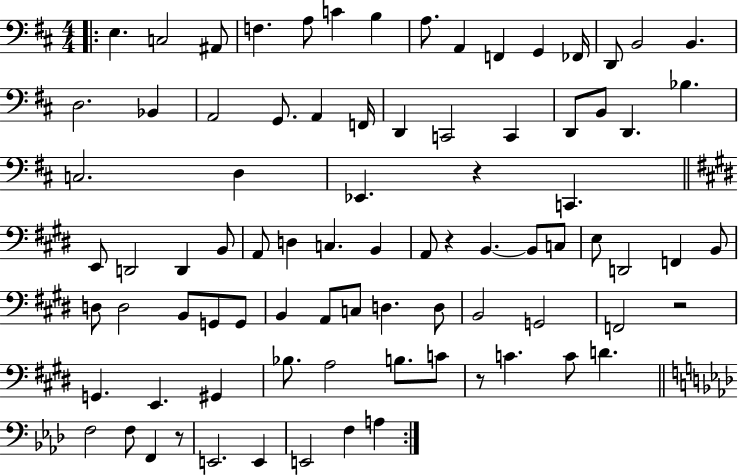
{
  \clef bass
  \numericTimeSignature
  \time 4/4
  \key d \major
  \repeat volta 2 { \bar ".|:" e4. c2 ais,8 | f4. a8 c'4 b4 | a8. a,4 f,4 g,4 fes,16 | d,8 b,2 b,4. | \break d2. bes,4 | a,2 g,8. a,4 f,16 | d,4 c,2 c,4 | d,8 b,8 d,4. bes4. | \break c2. d4 | ees,4. r4 c,4. | \bar "||" \break \key e \major e,8 d,2 d,4 b,8 | a,8 d4 c4. b,4 | a,8 r4 b,4.~ b,8 c8 | e8 d,2 f,4 b,8 | \break d8 d2 b,8 g,8 g,8 | b,4 a,8 c8 d4. d8 | b,2 g,2 | f,2 r2 | \break g,4. e,4. gis,4 | bes8. a2 b8. c'8 | r8 c'4. c'8 d'4. | \bar "||" \break \key aes \major f2 f8 f,4 r8 | e,2. e,4 | e,2 f4 a4 | }
}